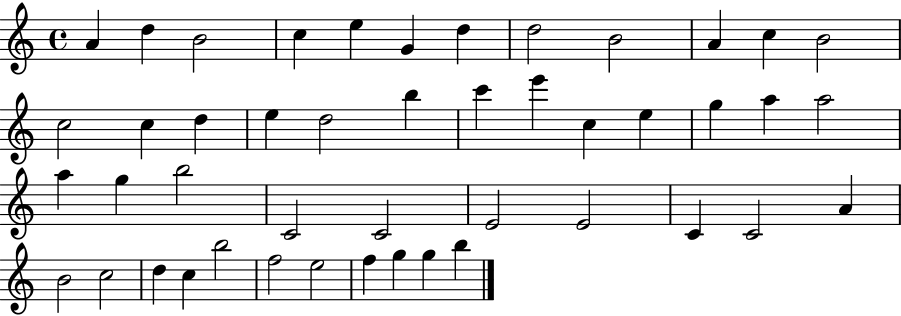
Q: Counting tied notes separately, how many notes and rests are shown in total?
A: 46